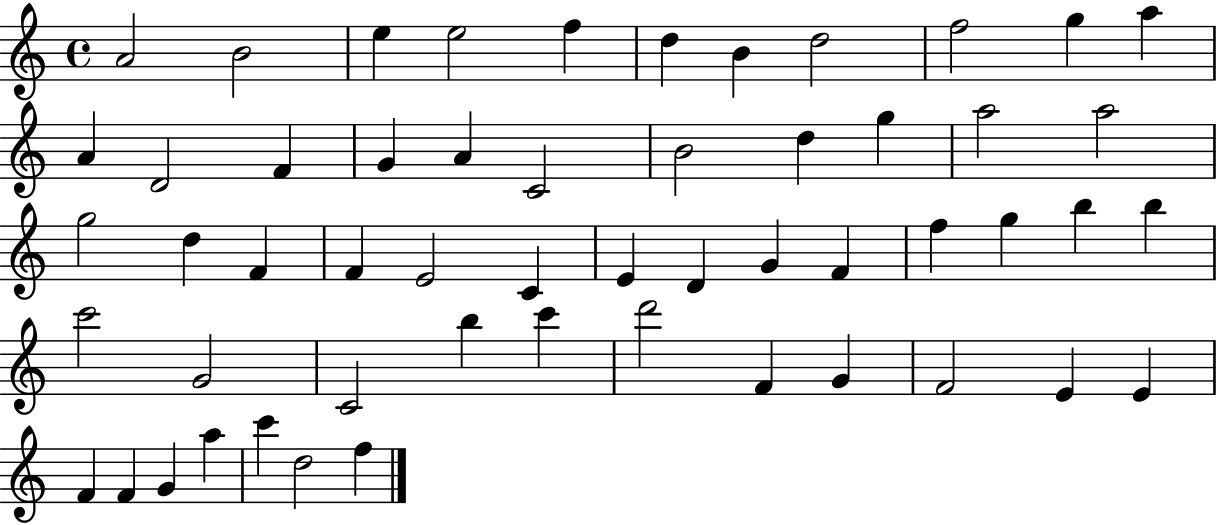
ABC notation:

X:1
T:
M:C
L:1/8
K:C
A4 B4 | e2 e4 f2 | d2 B2 d4 | f4 g2 a2 |
A2 D4 F2 | G2 A2 C4 | B4 d2 g2 | a4 a4 |
g4 d2 F2 | F2 E4 C2 | E2 D2 G2 F2 | f2 g2 b2 b2 |
c'4 G4 | C4 b2 c'2 | d'4 F2 G2 | F4 E2 E2 |
F2 F2 G2 a2 | c'2 d4 f2 |]